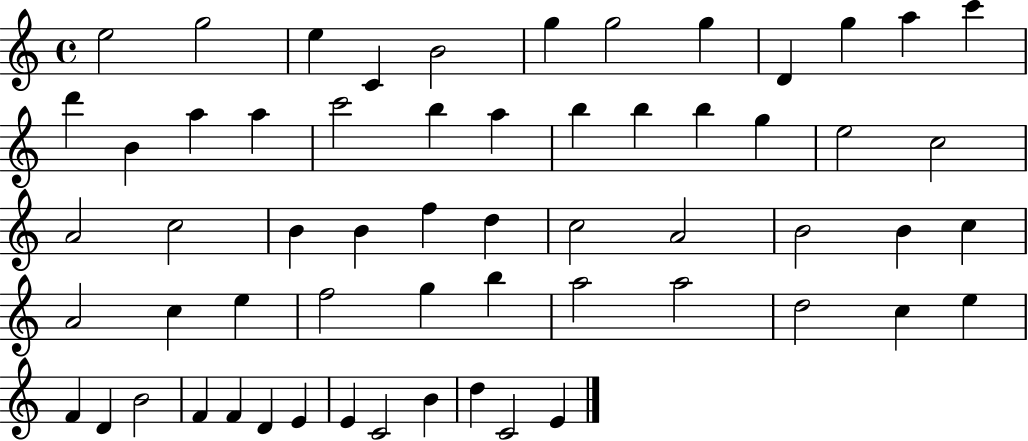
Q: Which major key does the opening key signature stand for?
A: C major